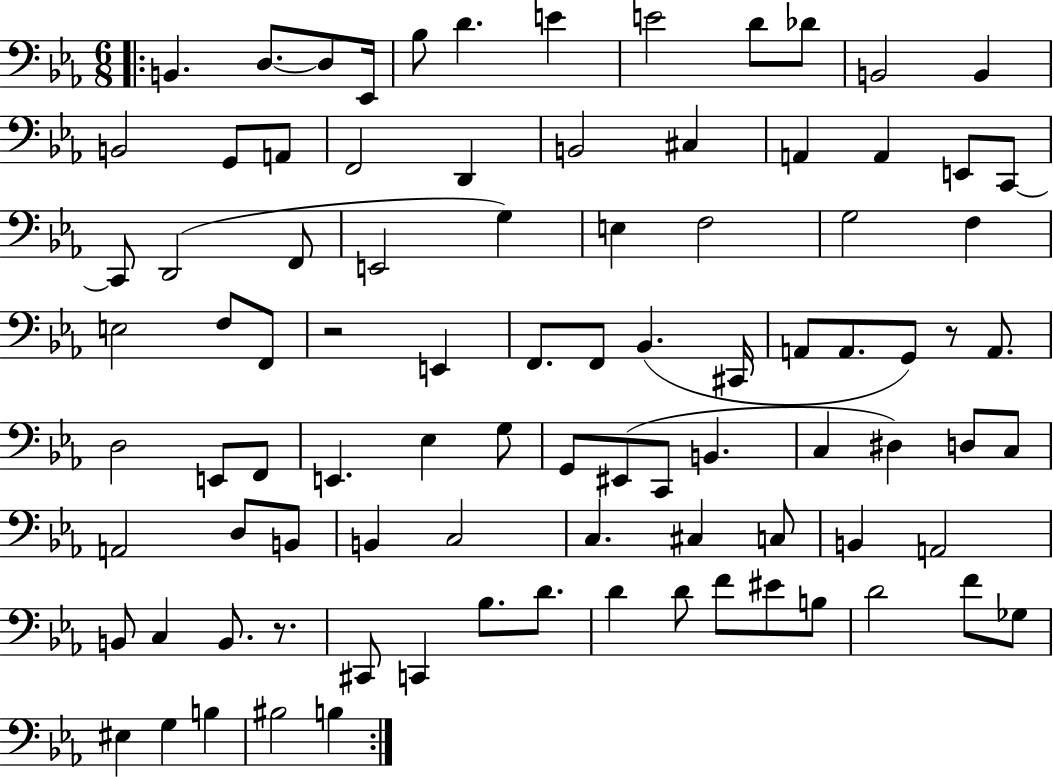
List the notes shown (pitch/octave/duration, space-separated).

B2/q. D3/e. D3/e Eb2/s Bb3/e D4/q. E4/q E4/h D4/e Db4/e B2/h B2/q B2/h G2/e A2/e F2/h D2/q B2/h C#3/q A2/q A2/q E2/e C2/e C2/e D2/h F2/e E2/h G3/q E3/q F3/h G3/h F3/q E3/h F3/e F2/e R/h E2/q F2/e. F2/e Bb2/q. C#2/s A2/e A2/e. G2/e R/e A2/e. D3/h E2/e F2/e E2/q. Eb3/q G3/e G2/e E#2/e C2/e B2/q. C3/q D#3/q D3/e C3/e A2/h D3/e B2/e B2/q C3/h C3/q. C#3/q C3/e B2/q A2/h B2/e C3/q B2/e. R/e. C#2/e C2/q Bb3/e. D4/e. D4/q D4/e F4/e E#4/e B3/e D4/h F4/e Gb3/e E#3/q G3/q B3/q B#3/h B3/q